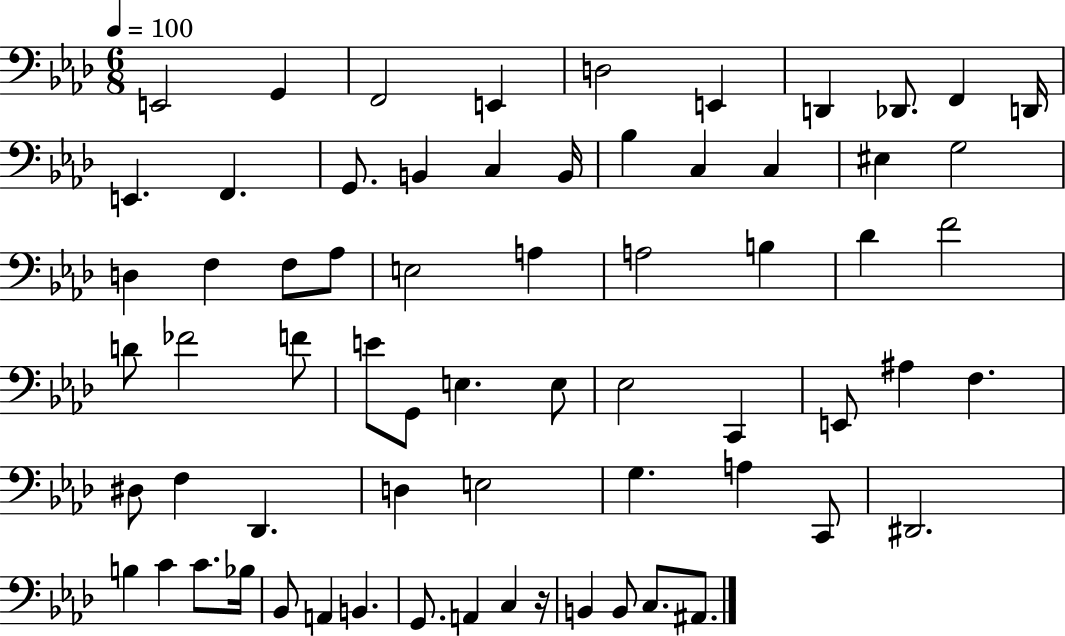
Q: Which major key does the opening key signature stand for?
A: Ab major